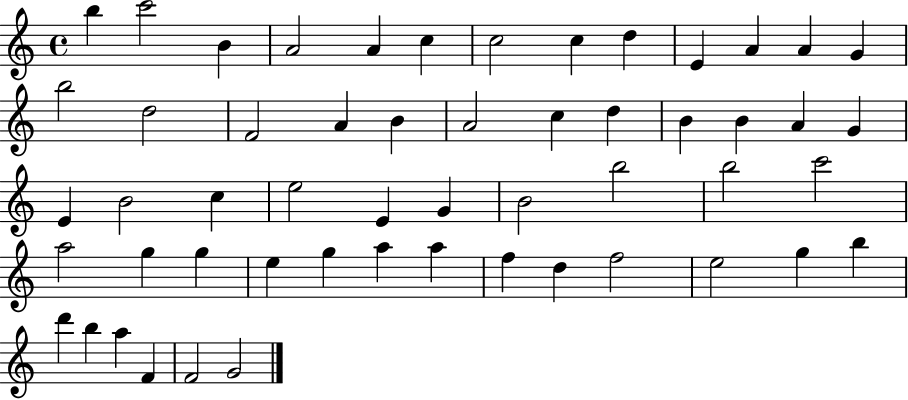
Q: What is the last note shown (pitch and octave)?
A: G4